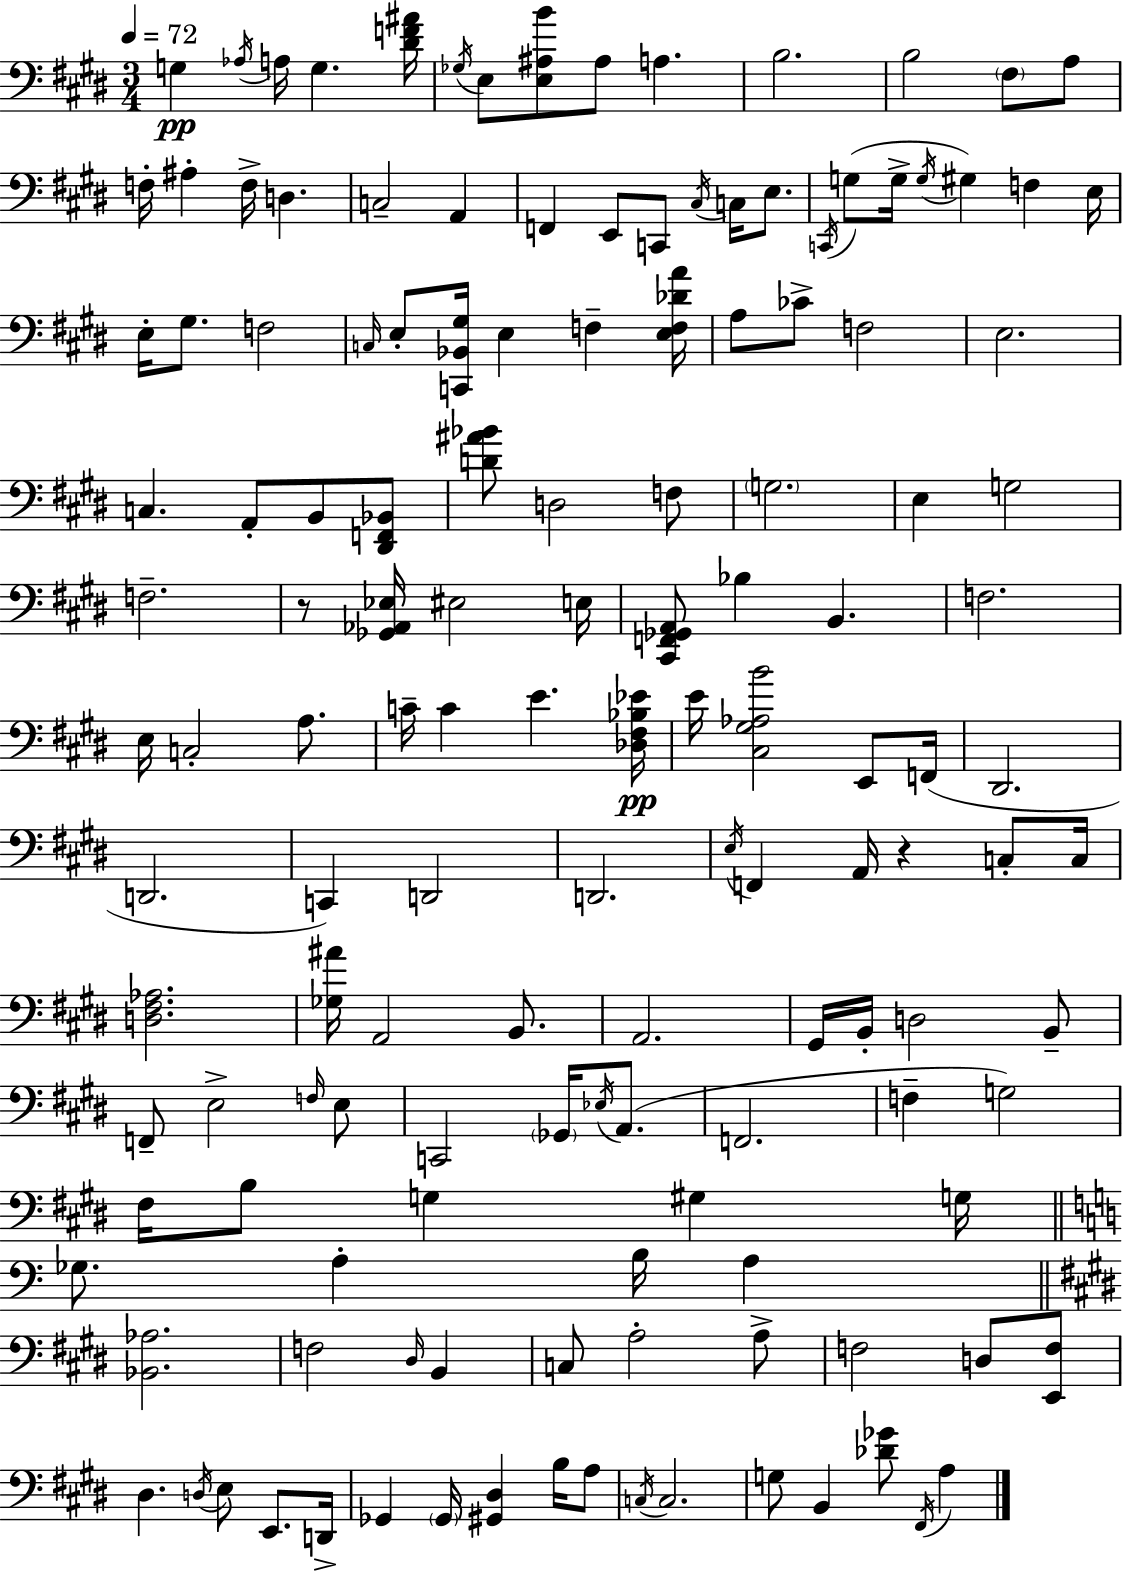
{
  \clef bass
  \numericTimeSignature
  \time 3/4
  \key e \major
  \tempo 4 = 72
  g4\pp \acciaccatura { aes16 } a16 g4. <dis' f' ais'>16 | \acciaccatura { ges16 } e8 <e ais b'>8 ais8 a4. | b2. | b2 \parenthesize fis8 a8 | \break f16-. ais4-. f16-> d4. | c2-- a,4 | f,4 e,8 c,8 \acciaccatura { cis16 } c16 e8. | \acciaccatura { c,16 } g8( g16-> \acciaccatura { g16 }) gis4 f4 e16 | \break e16-. gis8. f2 | \grace { c16 } e8-. <c, bes, gis>16 e4 f4-- <e f des' a'>16 | a8 ces'8-> f2 | e2. | \break c4. a,8-. b,8 <dis, f, bes,>8 | <d' ais' bes'>8 d2 f8 | \parenthesize g2. | e4 g2 | \break f2.-- | r8 <ges, aes, ees>16 eis2 e16 | <cis, f, ges, a,>8 bes4 b,4. | f2. | \break e16 c2-. a8. | c'16-- c'4 e'4. <des fis bes ees'>16\pp | e'16 <cis gis aes b'>2 e,8 f,16( | dis,2. | \break d,2. | c,4) d,2 | d,2. | \acciaccatura { e16 } f,4 a,16 r4 c8-. c16 | \break <d fis aes>2. | <ges ais'>16 a,2 b,8. | a,2. | gis,16 b,16-. d2 b,8-- | \break f,8-- e2-> \grace { f16 } e8 | c,2 \parenthesize ges,16 \acciaccatura { ees16 } a,8.( | f,2. | f4-- g2) | \break fis16 b8 g4 gis4 g16 | \bar "||" \break \key c \major ges8. a4-. b16 a4 | \bar "||" \break \key e \major <bes, aes>2. | f2 \grace { dis16 } b,4 | c8 a2-. a8-> | f2 d8 <e, f>8 | \break dis4. \acciaccatura { d16 } e8 e,8. d,16-> | ges,4 \parenthesize ges,16 <gis, dis>4 b16 a8 | \acciaccatura { c16 } c2. | g8 b,4 <des' ges'>8 \acciaccatura { fis,16 } a4 | \break \bar "|."
}